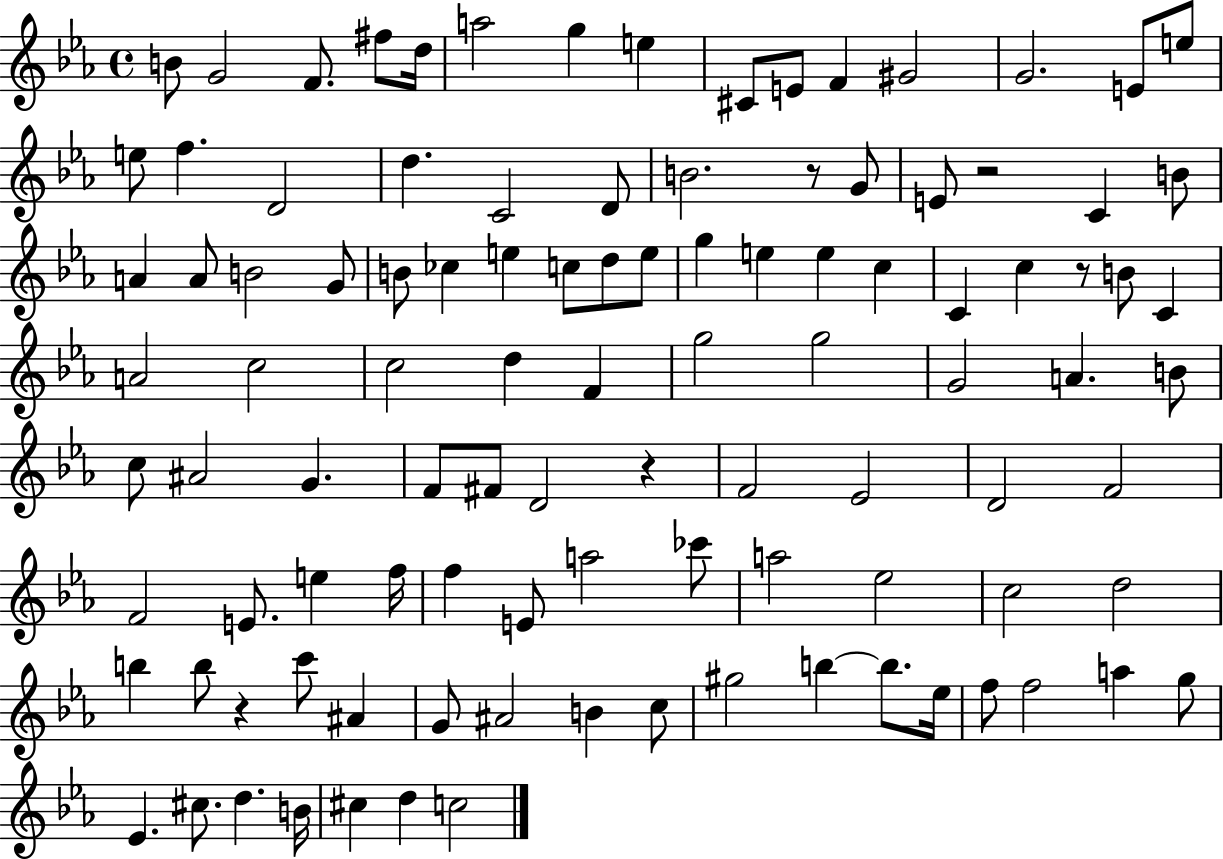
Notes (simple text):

B4/e G4/h F4/e. F#5/e D5/s A5/h G5/q E5/q C#4/e E4/e F4/q G#4/h G4/h. E4/e E5/e E5/e F5/q. D4/h D5/q. C4/h D4/e B4/h. R/e G4/e E4/e R/h C4/q B4/e A4/q A4/e B4/h G4/e B4/e Cb5/q E5/q C5/e D5/e E5/e G5/q E5/q E5/q C5/q C4/q C5/q R/e B4/e C4/q A4/h C5/h C5/h D5/q F4/q G5/h G5/h G4/h A4/q. B4/e C5/e A#4/h G4/q. F4/e F#4/e D4/h R/q F4/h Eb4/h D4/h F4/h F4/h E4/e. E5/q F5/s F5/q E4/e A5/h Cb6/e A5/h Eb5/h C5/h D5/h B5/q B5/e R/q C6/e A#4/q G4/e A#4/h B4/q C5/e G#5/h B5/q B5/e. Eb5/s F5/e F5/h A5/q G5/e Eb4/q. C#5/e. D5/q. B4/s C#5/q D5/q C5/h